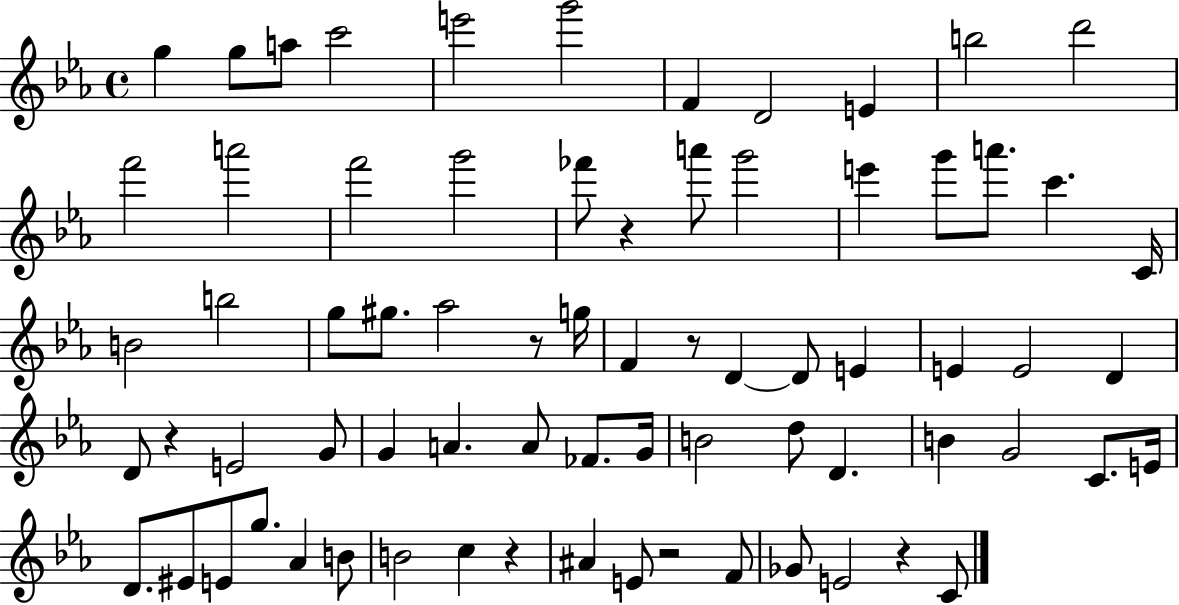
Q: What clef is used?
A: treble